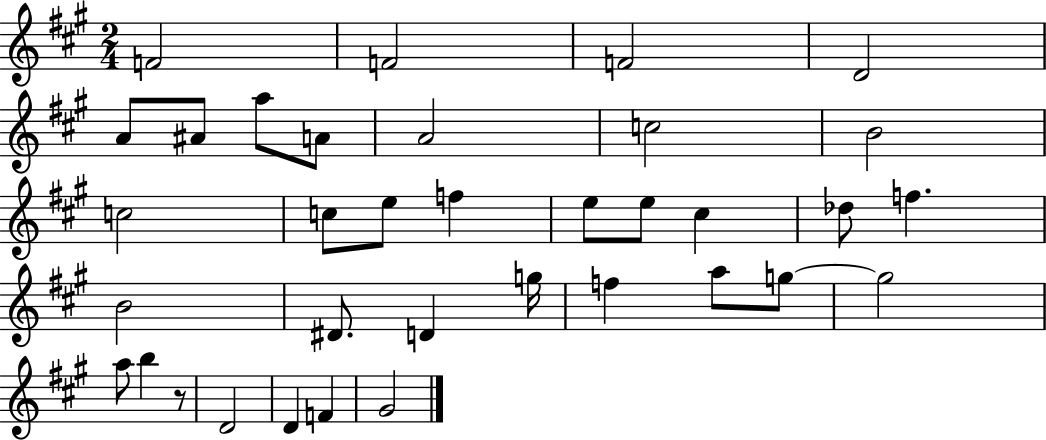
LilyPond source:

{
  \clef treble
  \numericTimeSignature
  \time 2/4
  \key a \major
  f'2 | f'2 | f'2 | d'2 | \break a'8 ais'8 a''8 a'8 | a'2 | c''2 | b'2 | \break c''2 | c''8 e''8 f''4 | e''8 e''8 cis''4 | des''8 f''4. | \break b'2 | dis'8. d'4 g''16 | f''4 a''8 g''8~ | g''2 | \break a''8 b''4 r8 | d'2 | d'4 f'4 | gis'2 | \break \bar "|."
}